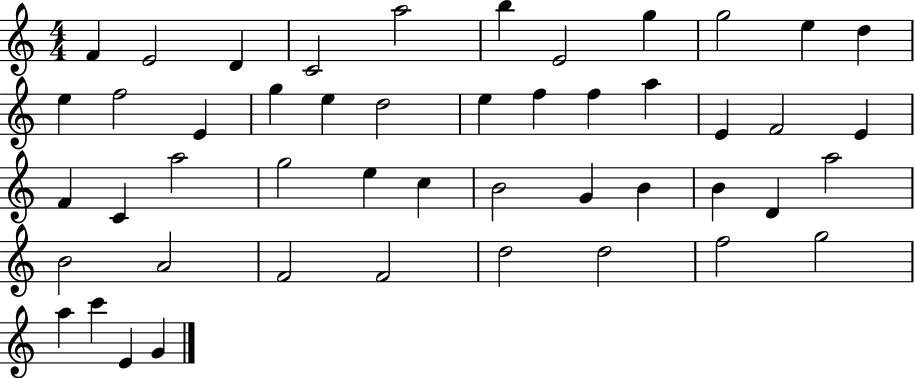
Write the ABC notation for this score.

X:1
T:
M:4/4
L:1/8
K:C
F2 E4 D2 | C4 a4 | b2 E4 g2 | g4 e2 d2 |
e2 f4 E2 | g2 e2 d4 | e2 f2 f2 a2 | E2 F4 E2 |
F2 C2 a4 | g4 e2 c2 | B4 G2 B2 | B2 D2 a4 |
B4 A4 | F4 F4 | d4 d4 | f4 g4 |
a2 c'2 E2 G2 |]